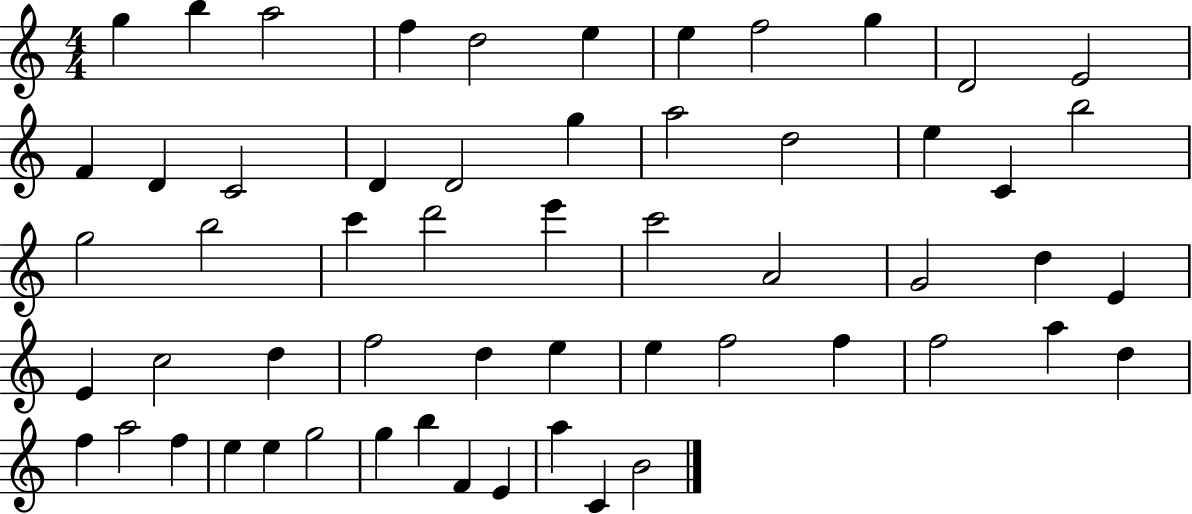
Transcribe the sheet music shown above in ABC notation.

X:1
T:
M:4/4
L:1/8
K:C
g2 b2 a4 | f2 d4 e2 | e2 f4 g2 | D4 E4 |
F2 D2 C4 | D2 D4 g2 | a4 d4 | e2 C2 b4 |
g4 b4 | c'2 d'4 e'2 | c'4 A4 | G4 d2 E2 |
E2 c4 d2 | f4 d2 e2 | e2 f4 f2 | f4 a2 d2 |
f2 a4 f2 | e2 e2 g4 | g2 b2 F2 E2 | a2 C2 B4 |]